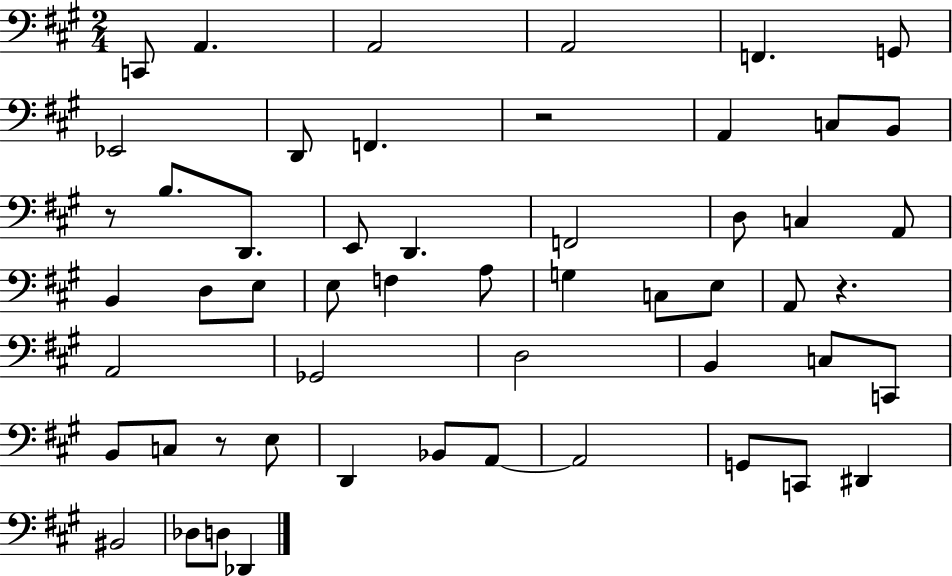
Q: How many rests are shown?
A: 4